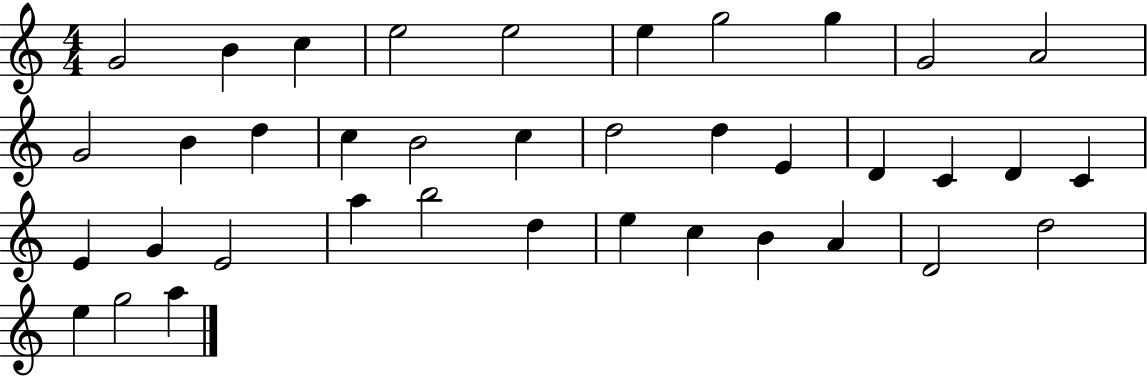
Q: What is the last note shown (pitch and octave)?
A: A5